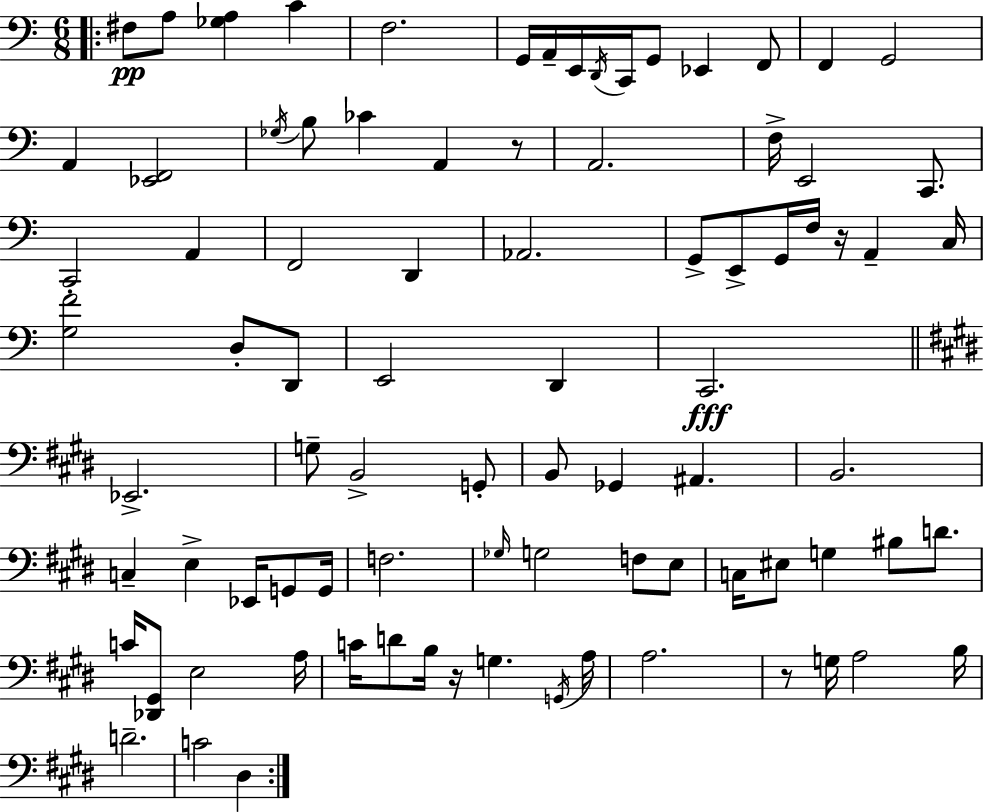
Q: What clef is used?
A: bass